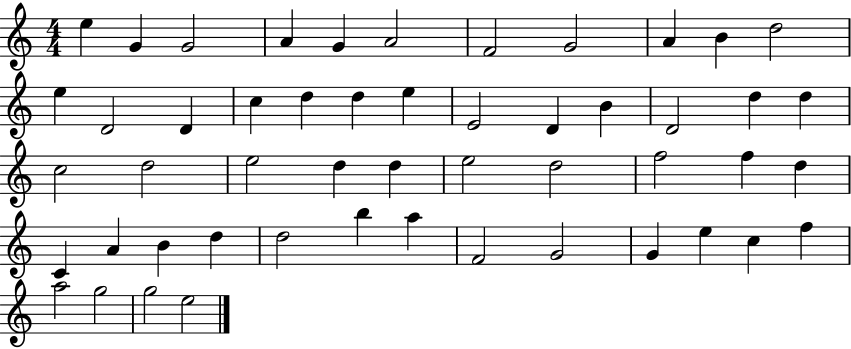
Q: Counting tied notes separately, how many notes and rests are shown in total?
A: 51